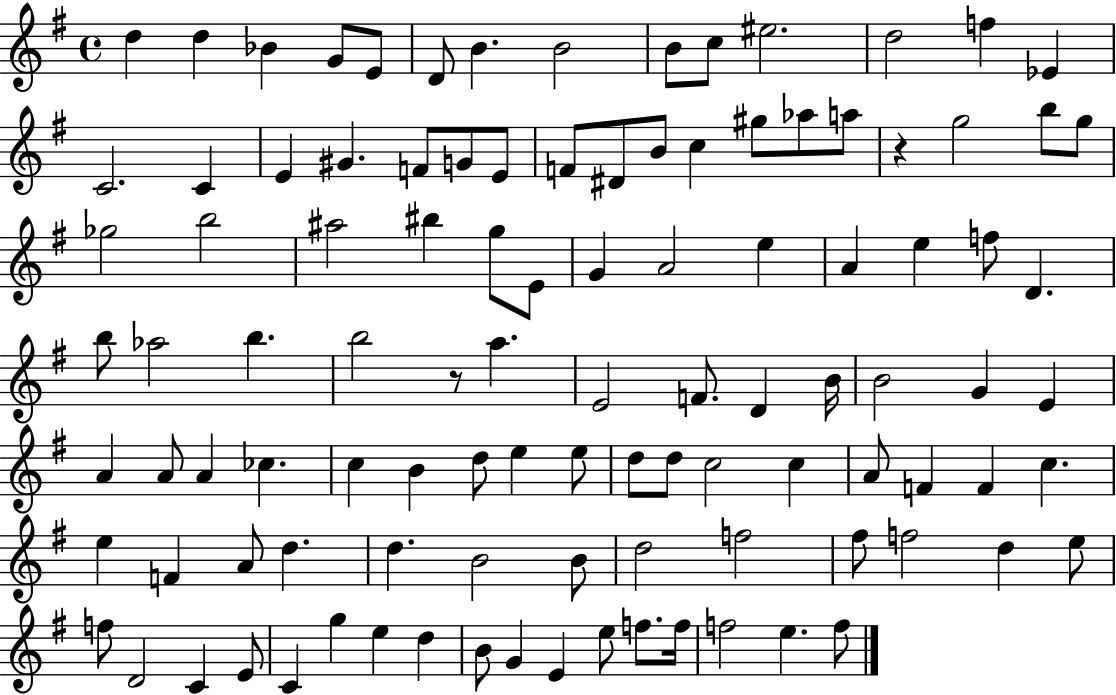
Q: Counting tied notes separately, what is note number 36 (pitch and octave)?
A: G5